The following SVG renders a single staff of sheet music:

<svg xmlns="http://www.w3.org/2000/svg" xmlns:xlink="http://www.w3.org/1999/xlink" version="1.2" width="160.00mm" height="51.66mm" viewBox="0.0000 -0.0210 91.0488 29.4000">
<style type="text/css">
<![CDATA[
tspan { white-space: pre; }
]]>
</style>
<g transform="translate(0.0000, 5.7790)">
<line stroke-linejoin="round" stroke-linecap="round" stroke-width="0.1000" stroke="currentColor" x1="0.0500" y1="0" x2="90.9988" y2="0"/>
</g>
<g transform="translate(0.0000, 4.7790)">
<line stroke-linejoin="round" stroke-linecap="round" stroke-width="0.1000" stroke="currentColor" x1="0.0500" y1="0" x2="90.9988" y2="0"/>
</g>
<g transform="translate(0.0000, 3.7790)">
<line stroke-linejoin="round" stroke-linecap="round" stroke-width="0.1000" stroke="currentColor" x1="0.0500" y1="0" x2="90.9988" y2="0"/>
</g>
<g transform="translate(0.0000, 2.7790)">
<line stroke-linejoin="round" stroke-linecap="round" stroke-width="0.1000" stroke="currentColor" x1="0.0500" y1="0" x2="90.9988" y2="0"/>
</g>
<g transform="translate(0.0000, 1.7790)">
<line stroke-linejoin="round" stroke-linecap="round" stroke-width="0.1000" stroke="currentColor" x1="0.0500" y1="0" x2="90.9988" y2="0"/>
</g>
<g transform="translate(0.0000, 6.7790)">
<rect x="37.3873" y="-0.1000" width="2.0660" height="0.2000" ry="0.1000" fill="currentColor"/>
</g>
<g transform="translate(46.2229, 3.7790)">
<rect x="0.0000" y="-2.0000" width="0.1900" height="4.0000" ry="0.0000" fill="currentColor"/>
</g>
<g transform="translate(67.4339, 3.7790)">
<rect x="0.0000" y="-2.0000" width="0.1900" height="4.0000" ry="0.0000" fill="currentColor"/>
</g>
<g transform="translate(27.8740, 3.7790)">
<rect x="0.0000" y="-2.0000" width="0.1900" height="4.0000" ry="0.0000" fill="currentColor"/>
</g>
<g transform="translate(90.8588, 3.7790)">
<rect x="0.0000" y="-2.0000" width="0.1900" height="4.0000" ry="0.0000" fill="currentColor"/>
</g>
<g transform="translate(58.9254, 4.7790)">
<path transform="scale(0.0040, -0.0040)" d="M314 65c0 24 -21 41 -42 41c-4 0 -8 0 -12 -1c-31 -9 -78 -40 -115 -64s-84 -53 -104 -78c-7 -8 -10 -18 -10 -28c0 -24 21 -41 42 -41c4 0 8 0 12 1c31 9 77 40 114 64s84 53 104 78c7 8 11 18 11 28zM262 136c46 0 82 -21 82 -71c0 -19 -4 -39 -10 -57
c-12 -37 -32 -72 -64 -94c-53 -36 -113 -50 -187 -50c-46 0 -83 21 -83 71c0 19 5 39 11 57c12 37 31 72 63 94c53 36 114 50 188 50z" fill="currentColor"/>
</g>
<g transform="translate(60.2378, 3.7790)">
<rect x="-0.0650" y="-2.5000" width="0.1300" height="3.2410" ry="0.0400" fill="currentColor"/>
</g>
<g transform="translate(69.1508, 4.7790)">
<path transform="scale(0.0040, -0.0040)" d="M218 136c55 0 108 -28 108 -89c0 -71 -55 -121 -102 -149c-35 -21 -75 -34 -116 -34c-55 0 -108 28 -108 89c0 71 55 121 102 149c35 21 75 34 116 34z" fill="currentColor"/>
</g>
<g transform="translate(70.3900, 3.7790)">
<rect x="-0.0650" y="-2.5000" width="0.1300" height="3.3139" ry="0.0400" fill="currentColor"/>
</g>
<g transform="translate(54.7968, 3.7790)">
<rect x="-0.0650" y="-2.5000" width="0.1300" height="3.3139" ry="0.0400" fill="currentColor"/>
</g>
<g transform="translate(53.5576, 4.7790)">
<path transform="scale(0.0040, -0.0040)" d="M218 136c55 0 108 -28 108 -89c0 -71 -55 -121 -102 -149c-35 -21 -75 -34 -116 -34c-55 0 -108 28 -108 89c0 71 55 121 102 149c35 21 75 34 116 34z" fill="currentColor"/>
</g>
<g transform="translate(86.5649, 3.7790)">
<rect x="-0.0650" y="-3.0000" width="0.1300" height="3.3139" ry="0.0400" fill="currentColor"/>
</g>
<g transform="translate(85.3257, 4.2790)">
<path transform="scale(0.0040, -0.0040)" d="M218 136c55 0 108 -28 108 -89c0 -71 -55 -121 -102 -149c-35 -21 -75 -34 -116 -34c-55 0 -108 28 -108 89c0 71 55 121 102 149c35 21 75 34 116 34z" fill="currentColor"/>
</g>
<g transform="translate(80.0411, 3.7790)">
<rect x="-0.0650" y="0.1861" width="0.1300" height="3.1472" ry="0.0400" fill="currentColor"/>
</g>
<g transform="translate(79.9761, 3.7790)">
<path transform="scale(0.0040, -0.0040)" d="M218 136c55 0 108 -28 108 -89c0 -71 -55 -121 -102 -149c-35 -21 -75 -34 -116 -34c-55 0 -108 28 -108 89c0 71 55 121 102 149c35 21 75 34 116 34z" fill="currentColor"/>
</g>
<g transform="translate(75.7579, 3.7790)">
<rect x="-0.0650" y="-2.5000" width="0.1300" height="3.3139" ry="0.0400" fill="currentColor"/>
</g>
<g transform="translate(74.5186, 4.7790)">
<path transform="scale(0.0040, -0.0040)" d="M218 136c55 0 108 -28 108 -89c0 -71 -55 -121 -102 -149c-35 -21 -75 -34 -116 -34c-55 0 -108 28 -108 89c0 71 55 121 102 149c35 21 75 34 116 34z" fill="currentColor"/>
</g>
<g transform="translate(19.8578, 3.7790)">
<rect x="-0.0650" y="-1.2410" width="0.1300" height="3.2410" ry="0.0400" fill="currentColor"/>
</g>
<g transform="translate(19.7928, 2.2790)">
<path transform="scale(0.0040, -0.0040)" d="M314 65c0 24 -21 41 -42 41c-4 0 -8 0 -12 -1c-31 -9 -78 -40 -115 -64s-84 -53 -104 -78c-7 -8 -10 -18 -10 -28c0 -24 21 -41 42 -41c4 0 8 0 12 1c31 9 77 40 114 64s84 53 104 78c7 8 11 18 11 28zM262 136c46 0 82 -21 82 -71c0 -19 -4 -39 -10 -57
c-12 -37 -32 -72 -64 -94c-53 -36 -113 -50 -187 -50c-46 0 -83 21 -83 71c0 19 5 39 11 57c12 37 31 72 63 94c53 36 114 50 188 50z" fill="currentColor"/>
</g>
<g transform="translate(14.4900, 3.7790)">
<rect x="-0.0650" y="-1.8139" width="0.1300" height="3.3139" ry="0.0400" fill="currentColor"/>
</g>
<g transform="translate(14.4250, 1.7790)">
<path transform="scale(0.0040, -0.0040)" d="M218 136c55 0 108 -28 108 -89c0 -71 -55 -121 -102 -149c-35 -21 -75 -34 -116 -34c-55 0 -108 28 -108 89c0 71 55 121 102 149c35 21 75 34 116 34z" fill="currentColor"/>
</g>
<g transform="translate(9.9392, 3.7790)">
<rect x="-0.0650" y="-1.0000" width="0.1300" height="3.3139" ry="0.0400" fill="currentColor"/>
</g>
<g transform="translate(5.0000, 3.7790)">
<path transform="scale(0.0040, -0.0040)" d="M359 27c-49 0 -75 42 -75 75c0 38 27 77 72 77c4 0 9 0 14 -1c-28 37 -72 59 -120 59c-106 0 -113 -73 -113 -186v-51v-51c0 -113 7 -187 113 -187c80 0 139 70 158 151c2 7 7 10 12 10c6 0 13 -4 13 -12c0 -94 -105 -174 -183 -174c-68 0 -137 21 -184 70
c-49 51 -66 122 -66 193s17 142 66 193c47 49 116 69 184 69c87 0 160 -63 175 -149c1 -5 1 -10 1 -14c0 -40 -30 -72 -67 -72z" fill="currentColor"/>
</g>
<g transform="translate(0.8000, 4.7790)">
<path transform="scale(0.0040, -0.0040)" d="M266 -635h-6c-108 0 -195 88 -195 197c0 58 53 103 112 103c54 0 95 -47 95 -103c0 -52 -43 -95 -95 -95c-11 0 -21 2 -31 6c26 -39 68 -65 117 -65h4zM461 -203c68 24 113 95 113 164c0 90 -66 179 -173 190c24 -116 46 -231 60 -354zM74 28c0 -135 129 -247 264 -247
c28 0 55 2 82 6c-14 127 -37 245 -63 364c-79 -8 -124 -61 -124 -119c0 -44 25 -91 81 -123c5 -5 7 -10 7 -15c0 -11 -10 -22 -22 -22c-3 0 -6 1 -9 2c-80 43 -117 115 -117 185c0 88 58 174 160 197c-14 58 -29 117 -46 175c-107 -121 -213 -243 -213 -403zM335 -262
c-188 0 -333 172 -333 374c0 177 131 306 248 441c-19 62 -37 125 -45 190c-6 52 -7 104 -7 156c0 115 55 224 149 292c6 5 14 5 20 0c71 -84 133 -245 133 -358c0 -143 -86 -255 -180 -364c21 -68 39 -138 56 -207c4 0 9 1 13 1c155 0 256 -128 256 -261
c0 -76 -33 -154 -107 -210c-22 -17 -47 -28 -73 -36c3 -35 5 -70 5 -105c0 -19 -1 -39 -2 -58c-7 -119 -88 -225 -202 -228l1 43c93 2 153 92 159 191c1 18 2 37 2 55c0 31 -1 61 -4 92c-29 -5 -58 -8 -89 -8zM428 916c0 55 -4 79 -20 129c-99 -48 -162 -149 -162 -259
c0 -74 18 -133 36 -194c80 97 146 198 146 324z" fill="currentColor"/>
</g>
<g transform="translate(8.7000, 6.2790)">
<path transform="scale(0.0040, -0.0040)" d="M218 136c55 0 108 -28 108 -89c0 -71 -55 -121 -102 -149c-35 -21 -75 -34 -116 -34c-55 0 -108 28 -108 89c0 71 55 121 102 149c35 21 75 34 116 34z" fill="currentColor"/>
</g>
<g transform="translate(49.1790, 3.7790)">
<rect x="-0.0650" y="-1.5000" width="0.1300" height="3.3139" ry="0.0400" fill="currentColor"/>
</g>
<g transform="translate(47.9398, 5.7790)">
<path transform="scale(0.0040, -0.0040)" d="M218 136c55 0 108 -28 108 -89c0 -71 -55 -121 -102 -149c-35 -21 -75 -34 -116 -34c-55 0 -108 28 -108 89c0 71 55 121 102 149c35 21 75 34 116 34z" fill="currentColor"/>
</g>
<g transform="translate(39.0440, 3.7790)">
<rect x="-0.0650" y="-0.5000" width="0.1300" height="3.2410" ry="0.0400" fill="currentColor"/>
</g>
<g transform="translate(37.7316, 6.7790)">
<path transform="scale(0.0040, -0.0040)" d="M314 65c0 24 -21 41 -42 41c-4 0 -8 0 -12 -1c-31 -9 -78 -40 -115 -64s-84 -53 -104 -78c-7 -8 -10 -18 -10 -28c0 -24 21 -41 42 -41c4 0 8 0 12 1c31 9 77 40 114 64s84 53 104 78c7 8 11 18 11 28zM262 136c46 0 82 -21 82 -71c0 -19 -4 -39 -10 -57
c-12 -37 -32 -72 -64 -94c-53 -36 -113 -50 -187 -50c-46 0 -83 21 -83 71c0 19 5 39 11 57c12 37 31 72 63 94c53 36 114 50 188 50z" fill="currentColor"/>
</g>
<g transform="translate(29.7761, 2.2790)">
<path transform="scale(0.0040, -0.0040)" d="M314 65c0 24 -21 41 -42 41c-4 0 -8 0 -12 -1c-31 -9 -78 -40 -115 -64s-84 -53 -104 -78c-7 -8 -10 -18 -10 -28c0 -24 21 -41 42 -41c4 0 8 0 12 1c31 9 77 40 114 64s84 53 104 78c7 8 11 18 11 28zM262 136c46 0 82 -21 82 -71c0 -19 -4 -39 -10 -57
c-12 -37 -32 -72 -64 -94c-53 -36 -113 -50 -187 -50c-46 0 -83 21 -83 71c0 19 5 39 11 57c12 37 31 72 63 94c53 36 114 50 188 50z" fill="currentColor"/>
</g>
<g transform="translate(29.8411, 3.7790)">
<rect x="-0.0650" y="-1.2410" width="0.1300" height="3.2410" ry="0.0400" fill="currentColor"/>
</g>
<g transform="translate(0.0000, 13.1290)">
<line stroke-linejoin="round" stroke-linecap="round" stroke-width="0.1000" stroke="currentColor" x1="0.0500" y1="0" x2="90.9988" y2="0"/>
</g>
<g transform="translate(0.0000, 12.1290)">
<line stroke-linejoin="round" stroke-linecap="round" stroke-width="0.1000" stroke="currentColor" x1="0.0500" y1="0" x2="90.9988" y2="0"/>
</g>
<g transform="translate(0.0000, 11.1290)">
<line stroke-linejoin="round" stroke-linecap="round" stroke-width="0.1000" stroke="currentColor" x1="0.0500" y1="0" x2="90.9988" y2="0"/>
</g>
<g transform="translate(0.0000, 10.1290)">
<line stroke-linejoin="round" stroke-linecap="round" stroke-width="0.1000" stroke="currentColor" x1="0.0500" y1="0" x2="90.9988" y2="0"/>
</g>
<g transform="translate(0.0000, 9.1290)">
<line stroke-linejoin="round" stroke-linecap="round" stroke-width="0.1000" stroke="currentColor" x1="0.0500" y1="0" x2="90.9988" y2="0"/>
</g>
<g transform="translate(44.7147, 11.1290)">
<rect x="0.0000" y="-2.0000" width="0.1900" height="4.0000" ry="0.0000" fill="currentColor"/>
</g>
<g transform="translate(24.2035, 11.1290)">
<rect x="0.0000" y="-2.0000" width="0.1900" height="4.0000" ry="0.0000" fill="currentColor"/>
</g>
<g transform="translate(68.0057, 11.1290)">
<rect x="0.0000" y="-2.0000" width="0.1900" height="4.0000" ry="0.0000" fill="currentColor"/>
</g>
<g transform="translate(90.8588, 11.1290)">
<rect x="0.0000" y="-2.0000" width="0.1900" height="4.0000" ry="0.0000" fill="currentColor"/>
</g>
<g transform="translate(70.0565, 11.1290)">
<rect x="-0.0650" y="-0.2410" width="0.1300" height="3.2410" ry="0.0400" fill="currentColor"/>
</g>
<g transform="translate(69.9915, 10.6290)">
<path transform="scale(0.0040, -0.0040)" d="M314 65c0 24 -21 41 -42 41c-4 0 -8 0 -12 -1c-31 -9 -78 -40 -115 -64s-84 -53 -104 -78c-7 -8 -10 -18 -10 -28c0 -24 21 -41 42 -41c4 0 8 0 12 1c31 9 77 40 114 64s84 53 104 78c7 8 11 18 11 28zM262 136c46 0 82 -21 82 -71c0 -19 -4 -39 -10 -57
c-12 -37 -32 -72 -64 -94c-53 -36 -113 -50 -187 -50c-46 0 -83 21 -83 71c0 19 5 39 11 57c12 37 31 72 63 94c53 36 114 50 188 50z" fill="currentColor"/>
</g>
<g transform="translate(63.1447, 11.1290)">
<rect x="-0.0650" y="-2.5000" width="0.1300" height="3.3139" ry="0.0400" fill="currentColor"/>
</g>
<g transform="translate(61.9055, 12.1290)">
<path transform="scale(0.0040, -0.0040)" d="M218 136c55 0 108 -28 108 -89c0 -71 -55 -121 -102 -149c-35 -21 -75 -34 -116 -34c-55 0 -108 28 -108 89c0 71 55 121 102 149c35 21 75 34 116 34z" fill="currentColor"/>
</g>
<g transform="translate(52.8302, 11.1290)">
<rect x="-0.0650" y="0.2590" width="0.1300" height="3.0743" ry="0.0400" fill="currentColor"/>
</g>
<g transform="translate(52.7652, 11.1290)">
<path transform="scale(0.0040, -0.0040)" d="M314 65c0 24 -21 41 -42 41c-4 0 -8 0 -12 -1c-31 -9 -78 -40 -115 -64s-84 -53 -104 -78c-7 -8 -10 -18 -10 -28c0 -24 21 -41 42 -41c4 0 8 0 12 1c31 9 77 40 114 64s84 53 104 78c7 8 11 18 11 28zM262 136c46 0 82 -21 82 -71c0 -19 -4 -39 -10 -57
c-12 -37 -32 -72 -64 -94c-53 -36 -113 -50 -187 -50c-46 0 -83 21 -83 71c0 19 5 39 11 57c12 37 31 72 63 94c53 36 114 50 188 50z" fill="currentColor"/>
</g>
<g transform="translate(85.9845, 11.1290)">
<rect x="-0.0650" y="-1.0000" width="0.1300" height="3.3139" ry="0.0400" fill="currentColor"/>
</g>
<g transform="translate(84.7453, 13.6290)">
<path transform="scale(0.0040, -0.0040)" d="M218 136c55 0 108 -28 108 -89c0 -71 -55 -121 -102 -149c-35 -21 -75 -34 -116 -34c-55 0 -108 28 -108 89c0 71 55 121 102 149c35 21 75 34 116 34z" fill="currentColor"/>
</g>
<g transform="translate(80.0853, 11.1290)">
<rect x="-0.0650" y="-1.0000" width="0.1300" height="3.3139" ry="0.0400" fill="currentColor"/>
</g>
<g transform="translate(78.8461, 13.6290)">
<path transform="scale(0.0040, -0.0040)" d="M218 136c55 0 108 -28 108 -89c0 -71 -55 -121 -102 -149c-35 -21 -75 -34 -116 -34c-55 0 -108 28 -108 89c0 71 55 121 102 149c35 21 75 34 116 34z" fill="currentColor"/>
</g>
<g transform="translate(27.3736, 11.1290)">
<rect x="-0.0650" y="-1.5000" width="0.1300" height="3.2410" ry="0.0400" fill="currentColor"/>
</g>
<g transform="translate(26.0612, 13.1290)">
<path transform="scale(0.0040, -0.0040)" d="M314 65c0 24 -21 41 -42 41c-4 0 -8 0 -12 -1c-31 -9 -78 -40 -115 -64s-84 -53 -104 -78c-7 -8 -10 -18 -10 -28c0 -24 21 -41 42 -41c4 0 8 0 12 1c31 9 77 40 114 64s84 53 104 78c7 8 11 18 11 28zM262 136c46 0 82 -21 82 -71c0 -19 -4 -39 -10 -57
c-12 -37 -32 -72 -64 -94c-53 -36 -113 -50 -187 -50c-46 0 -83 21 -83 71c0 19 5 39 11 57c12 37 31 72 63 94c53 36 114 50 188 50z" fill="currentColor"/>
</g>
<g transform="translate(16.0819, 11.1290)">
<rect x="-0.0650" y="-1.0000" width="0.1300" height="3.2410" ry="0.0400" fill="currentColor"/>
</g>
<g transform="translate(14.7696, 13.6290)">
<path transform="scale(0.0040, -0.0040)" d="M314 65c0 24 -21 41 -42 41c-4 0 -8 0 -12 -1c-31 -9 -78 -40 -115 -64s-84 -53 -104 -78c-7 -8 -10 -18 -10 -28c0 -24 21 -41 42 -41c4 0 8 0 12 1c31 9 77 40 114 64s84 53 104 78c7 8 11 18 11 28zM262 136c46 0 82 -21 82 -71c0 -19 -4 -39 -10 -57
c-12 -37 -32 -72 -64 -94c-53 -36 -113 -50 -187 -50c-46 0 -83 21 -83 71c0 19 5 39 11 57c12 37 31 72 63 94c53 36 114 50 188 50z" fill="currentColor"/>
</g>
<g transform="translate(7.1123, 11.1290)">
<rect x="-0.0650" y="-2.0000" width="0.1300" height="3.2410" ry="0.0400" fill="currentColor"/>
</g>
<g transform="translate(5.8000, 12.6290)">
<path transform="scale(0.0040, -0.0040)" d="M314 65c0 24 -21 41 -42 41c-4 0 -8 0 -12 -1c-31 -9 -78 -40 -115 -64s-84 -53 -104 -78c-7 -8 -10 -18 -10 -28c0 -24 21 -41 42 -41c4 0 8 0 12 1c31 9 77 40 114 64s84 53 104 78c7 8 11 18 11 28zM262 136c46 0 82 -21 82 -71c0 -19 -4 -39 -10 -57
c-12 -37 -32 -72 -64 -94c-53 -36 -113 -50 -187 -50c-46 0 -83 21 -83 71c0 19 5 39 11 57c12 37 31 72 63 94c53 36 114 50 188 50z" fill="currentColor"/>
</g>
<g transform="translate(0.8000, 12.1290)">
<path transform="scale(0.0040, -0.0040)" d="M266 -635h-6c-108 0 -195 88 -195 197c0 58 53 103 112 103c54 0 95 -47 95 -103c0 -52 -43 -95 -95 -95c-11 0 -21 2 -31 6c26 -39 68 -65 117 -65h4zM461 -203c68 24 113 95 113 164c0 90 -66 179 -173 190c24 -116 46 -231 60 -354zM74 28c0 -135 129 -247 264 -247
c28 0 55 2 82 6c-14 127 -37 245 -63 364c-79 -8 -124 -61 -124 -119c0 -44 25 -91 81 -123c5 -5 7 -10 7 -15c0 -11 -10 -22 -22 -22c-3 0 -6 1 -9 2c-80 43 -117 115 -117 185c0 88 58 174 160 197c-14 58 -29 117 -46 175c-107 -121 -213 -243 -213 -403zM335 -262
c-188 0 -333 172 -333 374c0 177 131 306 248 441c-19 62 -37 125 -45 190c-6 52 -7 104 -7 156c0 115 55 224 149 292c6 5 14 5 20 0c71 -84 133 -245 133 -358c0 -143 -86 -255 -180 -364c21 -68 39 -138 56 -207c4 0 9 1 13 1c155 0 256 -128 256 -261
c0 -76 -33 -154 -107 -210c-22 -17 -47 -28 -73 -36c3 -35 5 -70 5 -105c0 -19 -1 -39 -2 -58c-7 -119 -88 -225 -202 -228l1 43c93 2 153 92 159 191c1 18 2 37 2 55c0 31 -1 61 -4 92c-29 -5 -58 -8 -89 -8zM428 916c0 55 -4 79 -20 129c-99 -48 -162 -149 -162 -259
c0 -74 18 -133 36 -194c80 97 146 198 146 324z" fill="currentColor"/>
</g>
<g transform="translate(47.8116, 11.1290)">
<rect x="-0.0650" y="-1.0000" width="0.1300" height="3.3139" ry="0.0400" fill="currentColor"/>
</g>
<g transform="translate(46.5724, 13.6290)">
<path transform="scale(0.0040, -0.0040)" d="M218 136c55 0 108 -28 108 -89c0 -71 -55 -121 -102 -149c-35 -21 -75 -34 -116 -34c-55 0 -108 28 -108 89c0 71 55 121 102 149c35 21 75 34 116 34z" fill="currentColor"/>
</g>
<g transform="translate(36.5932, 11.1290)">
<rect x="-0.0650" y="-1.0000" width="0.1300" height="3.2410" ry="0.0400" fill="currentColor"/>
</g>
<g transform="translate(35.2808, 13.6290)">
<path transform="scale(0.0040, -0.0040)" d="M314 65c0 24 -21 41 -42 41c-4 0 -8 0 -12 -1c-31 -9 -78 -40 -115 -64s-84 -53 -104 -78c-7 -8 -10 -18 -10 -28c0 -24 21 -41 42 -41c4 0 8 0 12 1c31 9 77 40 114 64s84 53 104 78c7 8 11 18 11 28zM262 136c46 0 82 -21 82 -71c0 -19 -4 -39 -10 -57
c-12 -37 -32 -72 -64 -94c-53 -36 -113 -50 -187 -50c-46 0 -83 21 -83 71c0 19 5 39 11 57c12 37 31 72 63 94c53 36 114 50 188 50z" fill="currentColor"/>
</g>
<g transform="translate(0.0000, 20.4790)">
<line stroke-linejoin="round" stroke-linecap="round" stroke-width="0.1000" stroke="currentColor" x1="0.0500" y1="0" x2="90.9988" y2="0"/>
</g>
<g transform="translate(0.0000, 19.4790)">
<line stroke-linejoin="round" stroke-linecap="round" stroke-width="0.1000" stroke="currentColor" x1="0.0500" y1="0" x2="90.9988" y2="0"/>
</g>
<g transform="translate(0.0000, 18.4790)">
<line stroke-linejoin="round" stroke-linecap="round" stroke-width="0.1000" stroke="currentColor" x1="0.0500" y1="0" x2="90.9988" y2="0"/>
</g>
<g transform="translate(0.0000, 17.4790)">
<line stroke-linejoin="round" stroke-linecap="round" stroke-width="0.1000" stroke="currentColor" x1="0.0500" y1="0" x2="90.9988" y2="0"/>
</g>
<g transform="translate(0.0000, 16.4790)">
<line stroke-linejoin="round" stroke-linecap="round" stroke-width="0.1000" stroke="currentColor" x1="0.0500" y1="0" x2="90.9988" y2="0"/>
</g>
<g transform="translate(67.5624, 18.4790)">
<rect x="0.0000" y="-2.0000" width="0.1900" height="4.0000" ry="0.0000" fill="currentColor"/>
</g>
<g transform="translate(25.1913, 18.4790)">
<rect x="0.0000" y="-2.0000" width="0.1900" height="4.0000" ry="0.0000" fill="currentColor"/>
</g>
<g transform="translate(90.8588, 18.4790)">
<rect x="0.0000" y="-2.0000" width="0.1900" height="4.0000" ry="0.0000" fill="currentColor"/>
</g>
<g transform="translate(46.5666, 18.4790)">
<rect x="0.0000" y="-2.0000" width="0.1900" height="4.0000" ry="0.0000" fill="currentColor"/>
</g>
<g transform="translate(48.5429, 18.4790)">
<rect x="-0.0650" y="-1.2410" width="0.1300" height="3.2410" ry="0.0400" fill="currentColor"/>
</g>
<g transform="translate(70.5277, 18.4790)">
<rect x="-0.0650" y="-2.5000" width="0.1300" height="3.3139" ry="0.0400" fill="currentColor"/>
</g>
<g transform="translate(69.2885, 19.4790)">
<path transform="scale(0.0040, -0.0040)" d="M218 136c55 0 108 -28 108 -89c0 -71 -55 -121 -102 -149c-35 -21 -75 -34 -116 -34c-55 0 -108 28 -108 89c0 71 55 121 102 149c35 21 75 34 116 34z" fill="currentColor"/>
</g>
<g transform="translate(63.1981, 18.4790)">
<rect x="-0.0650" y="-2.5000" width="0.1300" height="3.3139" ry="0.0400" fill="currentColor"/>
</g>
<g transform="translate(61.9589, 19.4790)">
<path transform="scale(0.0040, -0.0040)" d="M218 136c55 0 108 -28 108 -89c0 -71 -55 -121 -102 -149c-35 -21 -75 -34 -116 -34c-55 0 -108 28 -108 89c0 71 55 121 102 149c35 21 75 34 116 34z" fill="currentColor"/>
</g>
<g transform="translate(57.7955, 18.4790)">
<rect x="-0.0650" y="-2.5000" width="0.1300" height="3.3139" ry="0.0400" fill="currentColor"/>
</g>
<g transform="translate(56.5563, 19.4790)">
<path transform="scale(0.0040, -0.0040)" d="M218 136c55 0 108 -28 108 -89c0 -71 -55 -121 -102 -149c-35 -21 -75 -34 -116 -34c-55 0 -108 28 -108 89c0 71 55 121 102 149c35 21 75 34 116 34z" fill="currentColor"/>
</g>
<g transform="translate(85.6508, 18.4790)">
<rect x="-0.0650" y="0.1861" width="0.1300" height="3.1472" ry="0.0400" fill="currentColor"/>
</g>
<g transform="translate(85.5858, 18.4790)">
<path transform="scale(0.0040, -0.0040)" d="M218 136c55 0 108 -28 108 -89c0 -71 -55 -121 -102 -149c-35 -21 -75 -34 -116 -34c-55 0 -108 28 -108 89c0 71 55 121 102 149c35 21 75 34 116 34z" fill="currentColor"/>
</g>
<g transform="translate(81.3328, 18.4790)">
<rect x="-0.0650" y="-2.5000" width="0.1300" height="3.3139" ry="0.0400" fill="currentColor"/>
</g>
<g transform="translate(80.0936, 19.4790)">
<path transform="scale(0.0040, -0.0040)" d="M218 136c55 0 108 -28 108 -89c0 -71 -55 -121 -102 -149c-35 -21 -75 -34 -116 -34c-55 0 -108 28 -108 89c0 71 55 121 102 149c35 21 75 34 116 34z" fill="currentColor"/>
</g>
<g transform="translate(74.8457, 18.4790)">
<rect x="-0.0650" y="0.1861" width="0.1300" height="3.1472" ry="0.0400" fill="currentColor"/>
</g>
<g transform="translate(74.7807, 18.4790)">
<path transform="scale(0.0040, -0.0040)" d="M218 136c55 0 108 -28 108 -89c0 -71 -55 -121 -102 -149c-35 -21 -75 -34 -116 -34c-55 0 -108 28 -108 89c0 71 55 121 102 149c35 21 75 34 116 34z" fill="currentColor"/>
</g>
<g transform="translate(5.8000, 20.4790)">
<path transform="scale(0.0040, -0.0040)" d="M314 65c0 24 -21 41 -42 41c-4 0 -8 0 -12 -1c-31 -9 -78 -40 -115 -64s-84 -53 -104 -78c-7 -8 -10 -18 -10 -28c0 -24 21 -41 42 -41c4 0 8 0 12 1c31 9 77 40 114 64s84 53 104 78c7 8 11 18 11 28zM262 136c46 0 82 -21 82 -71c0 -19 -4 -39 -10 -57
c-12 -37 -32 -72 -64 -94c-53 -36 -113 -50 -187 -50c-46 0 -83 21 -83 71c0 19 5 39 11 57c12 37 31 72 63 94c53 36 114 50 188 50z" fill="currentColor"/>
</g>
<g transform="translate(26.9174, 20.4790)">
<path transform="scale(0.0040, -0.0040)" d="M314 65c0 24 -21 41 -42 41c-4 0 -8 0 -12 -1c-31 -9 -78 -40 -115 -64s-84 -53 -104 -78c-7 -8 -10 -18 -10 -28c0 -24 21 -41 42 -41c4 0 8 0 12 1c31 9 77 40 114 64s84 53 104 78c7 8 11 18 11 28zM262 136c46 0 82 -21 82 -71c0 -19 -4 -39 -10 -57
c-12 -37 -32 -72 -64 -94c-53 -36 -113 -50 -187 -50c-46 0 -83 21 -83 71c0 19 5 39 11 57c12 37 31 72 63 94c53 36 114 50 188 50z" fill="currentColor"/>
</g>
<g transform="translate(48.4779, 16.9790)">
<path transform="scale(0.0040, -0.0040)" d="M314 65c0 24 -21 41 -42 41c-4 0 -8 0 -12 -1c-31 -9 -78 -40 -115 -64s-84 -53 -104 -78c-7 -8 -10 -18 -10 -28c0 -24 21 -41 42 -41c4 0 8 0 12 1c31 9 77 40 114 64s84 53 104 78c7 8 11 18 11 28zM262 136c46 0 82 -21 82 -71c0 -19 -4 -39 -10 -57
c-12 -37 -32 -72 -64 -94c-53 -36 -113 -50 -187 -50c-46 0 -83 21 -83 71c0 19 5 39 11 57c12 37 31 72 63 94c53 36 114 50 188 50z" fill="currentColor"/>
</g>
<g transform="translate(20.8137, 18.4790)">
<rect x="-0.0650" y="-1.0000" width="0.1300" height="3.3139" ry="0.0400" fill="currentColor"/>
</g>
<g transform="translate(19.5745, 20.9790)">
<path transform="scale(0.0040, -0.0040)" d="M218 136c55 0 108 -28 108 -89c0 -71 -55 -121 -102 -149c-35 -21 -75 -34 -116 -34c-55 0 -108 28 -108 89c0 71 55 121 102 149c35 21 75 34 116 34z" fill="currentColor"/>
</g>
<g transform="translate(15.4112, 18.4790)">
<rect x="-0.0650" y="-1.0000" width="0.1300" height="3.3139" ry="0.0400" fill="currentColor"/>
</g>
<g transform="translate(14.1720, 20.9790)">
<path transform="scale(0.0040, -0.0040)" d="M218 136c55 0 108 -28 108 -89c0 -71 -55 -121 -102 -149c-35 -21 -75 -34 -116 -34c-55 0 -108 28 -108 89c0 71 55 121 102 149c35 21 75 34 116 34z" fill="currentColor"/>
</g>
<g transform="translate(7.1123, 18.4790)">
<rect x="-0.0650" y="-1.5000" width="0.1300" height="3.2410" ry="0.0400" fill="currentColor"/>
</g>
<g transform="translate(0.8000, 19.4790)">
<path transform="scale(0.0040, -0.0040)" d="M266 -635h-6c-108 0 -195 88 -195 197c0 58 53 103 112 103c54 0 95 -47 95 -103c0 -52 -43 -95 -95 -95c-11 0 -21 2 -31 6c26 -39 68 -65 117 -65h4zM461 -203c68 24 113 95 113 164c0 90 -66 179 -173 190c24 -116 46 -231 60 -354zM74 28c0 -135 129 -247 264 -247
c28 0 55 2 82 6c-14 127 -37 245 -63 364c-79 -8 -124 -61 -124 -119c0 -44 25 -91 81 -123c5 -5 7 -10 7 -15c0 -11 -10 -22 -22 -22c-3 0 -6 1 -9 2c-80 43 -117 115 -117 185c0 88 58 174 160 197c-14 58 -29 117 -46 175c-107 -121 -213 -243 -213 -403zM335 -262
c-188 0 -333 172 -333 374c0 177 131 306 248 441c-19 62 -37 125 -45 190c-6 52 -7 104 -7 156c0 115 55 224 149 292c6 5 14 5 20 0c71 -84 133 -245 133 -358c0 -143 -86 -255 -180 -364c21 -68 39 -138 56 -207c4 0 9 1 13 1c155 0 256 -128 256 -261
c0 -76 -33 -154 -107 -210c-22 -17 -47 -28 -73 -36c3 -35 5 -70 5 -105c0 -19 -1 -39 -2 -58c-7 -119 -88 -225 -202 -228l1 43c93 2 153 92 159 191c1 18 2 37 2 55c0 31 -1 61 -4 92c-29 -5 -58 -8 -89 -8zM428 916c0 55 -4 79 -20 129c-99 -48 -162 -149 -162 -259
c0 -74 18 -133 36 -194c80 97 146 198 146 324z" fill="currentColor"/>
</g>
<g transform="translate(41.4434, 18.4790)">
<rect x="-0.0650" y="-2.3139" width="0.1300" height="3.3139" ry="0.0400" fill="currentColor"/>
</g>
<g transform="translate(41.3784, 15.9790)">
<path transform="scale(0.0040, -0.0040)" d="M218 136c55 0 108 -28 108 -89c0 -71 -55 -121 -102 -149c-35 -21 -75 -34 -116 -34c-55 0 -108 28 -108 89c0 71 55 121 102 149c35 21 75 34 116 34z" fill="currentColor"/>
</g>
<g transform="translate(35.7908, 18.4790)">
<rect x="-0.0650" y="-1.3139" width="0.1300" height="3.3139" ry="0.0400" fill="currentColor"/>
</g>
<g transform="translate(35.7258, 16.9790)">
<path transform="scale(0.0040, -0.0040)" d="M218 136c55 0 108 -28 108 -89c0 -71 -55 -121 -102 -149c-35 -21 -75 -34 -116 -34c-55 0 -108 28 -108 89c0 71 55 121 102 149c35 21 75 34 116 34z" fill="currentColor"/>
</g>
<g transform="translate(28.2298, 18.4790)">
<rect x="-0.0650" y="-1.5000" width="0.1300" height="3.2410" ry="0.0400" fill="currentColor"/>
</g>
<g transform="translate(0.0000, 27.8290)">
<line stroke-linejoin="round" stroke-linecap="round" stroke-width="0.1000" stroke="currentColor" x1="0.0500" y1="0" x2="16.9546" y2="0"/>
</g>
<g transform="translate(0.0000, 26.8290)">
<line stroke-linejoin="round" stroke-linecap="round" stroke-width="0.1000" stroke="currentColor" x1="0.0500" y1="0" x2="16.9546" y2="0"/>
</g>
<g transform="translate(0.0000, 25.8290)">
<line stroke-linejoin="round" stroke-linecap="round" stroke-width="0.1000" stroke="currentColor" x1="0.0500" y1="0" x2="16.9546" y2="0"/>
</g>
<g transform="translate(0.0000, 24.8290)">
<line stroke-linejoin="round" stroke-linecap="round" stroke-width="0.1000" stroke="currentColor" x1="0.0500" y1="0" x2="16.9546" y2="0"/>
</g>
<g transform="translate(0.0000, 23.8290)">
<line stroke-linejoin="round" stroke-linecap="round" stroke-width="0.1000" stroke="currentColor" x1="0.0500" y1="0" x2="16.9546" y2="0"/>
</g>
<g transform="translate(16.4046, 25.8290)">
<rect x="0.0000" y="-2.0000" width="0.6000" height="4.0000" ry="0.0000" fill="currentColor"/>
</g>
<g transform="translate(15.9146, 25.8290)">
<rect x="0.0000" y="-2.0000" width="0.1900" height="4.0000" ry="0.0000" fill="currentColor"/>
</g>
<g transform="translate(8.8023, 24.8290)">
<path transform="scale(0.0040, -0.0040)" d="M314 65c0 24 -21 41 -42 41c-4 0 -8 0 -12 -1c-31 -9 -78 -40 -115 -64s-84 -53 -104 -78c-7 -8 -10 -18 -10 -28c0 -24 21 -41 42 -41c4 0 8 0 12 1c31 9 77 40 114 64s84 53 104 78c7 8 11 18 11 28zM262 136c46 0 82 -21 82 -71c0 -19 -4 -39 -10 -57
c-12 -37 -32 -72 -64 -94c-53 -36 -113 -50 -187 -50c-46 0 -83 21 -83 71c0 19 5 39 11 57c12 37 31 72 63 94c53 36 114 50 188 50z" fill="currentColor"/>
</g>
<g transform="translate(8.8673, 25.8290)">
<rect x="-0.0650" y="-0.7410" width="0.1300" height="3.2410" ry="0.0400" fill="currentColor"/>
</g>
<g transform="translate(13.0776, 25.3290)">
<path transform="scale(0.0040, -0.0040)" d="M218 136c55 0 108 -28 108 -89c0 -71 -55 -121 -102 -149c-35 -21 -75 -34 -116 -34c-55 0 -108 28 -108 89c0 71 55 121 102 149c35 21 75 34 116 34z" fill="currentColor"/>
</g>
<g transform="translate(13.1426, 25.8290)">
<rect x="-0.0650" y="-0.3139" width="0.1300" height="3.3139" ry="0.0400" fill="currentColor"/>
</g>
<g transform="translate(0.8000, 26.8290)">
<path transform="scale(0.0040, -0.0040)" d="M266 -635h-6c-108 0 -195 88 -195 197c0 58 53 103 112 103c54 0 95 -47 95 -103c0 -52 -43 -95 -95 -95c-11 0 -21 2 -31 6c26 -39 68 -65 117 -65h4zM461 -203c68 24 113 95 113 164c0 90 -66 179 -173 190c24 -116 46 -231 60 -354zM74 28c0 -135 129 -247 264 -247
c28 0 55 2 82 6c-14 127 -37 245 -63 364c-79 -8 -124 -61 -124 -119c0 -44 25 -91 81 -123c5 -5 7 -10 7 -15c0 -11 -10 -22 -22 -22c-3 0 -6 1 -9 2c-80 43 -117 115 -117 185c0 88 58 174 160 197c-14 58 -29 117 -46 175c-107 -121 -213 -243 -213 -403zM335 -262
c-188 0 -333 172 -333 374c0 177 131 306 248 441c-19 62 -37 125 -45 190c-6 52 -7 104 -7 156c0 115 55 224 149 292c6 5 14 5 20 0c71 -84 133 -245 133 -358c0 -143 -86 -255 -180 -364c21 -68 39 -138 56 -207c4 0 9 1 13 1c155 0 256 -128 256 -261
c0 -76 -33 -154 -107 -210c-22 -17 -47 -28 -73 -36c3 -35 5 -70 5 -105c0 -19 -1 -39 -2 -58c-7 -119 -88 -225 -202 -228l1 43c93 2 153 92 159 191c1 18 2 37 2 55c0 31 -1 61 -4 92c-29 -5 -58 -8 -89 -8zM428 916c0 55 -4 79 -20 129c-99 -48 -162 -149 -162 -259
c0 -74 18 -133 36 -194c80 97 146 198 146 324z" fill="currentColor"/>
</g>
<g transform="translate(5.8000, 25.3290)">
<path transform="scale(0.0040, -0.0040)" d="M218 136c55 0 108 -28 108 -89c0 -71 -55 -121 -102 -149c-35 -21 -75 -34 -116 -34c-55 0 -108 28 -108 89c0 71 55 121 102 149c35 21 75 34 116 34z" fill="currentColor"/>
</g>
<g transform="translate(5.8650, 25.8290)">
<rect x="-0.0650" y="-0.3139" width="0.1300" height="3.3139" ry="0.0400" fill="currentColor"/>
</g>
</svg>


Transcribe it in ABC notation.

X:1
T:
M:C
L:1/8
K:C
D2 f2 e4 | e4 C4 | E2 G2 G4 | G2 G2 B2 A2 |
F4 D4 | E4 D4 | D2 B4 G2 | c4 D2 D2 |
E4 D2 D2 | E4 e2 g2 | e4 G2 G2 | G2 B2 G2 B2 |
c2 d4 c2 |]